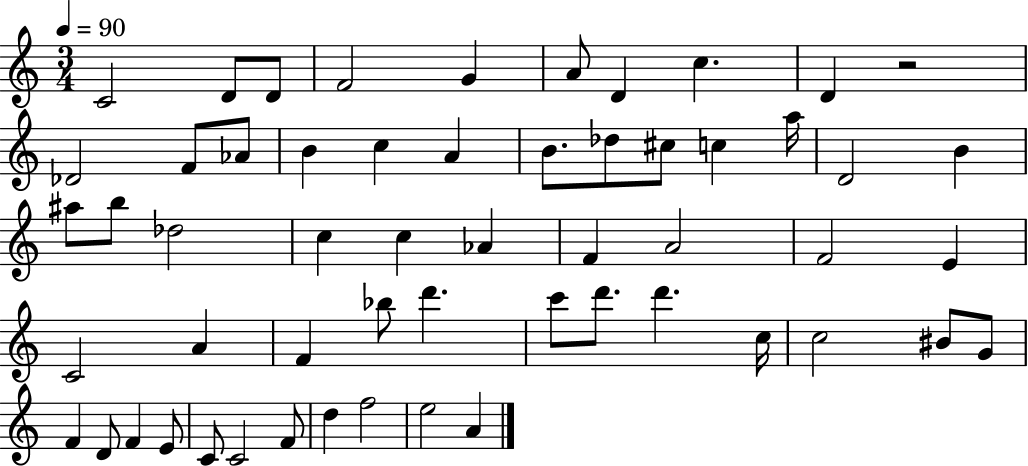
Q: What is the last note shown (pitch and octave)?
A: A4